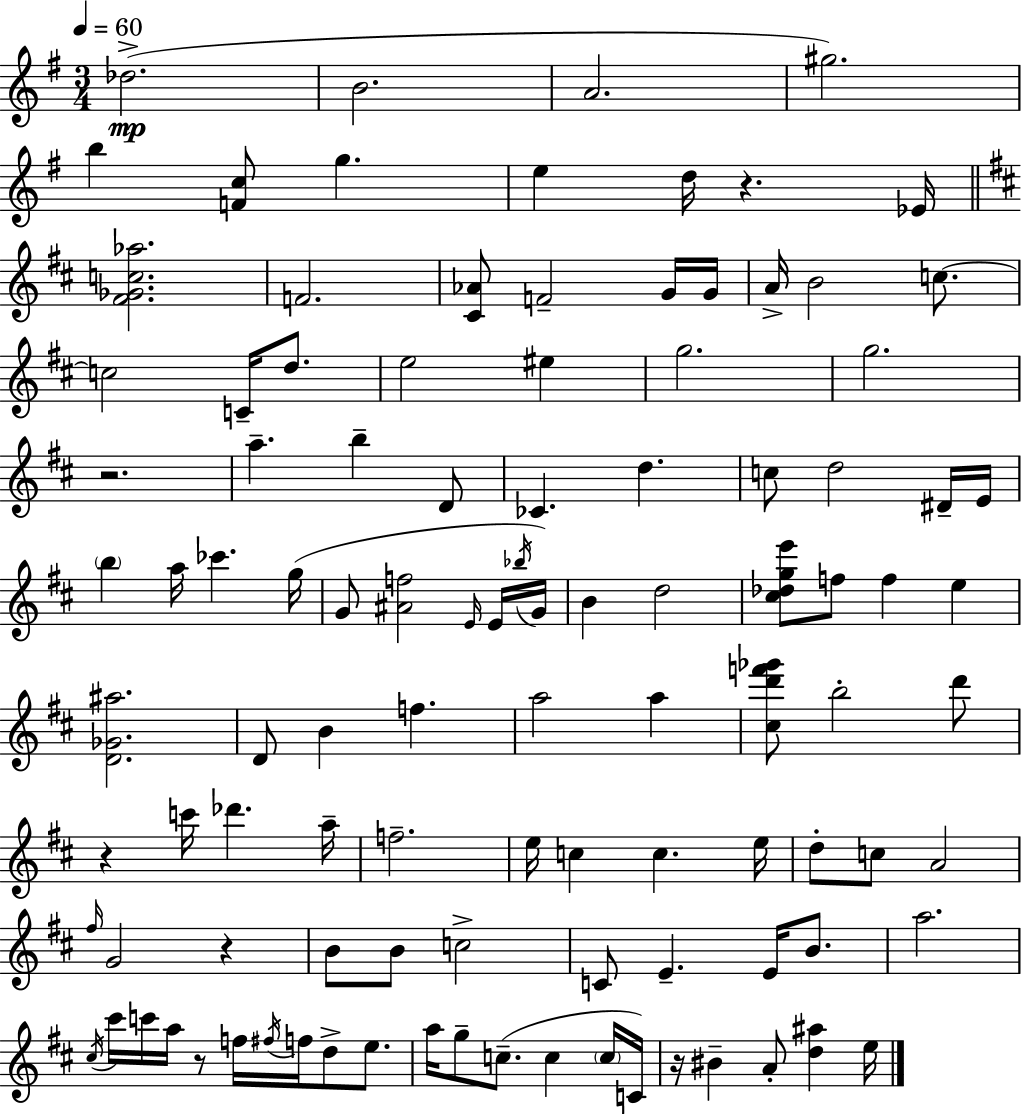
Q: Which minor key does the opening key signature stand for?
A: E minor